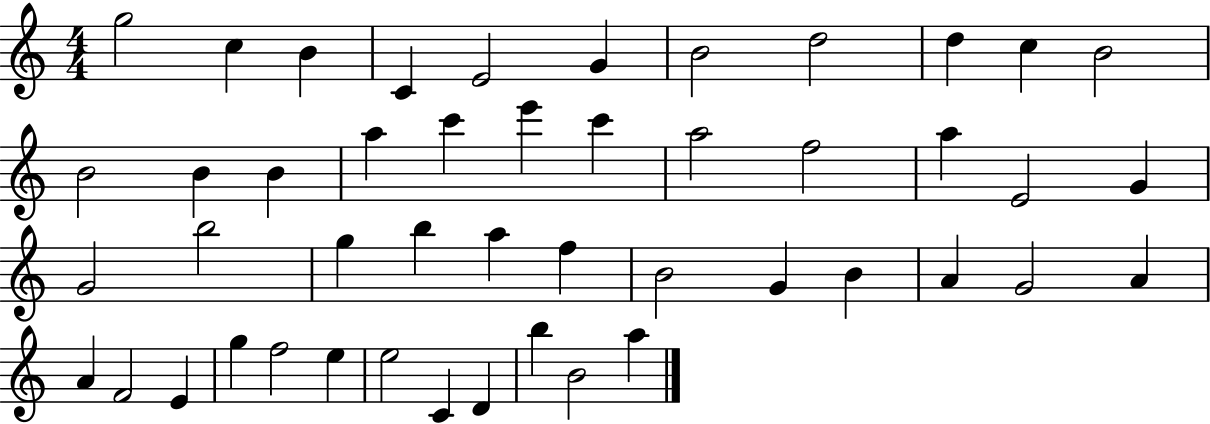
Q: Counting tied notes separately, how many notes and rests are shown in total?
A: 47